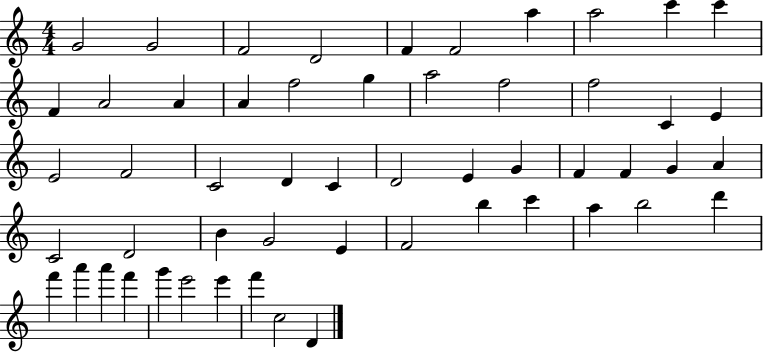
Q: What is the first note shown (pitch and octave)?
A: G4